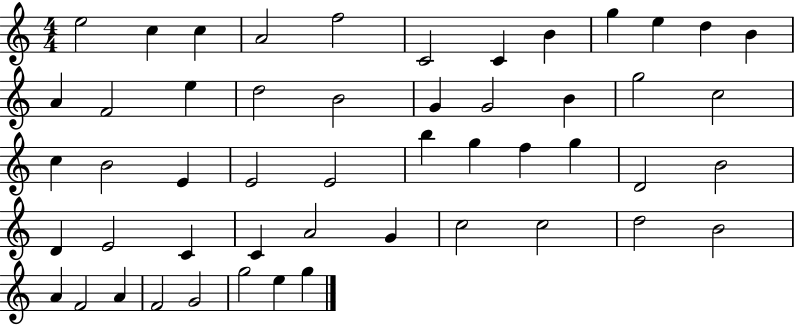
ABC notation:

X:1
T:
M:4/4
L:1/8
K:C
e4 c2 c2 | A4 f4 | C4 C2 B2 | g2 e2 d2 B2 |
A2 F4 e2 | d4 B4 | G2 G4 B2 | g4 c4 |
c2 B4 E2 | E4 E4 | b2 g2 f2 g2 | D4 B4 |
D2 E4 C2 | C2 A4 G2 | c4 c4 | d4 B4 |
A2 F4 A2 | F4 G4 | g4 e2 g2 |]